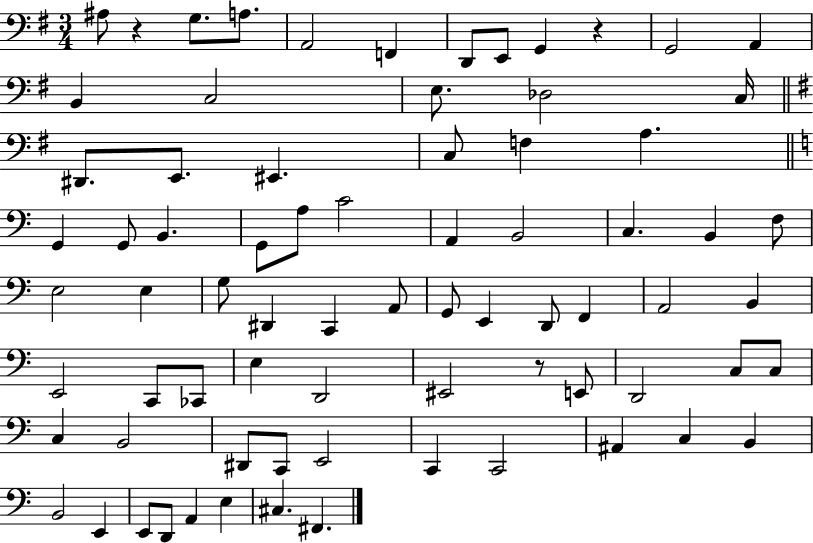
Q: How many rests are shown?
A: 3